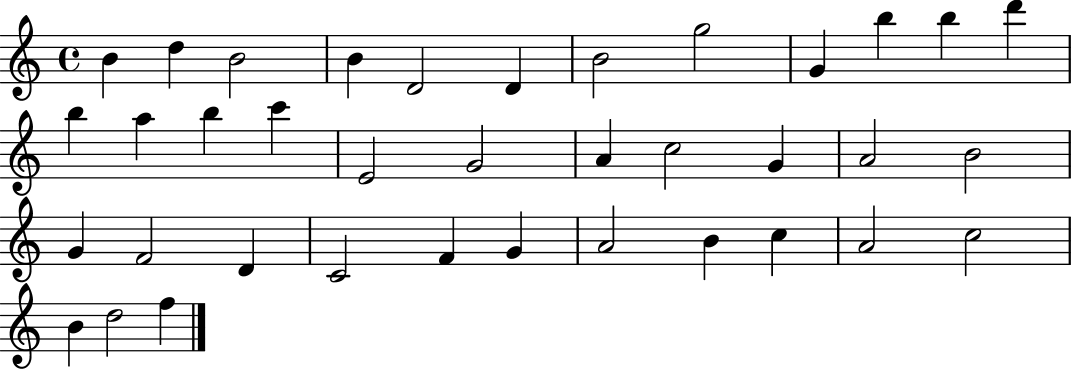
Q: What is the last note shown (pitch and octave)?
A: F5